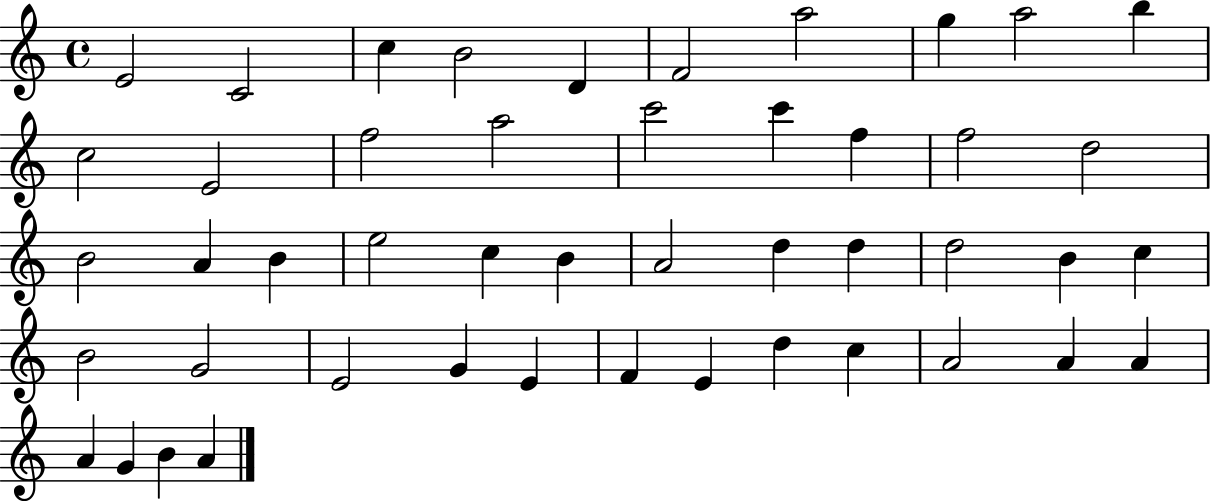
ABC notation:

X:1
T:
M:C
L:1/8
K:C
E4 C4 | c2 B4 D2 | F4 a4 | g2 a4 b2 |
c4 E4 | f4 a4 | c'4 c'2 f2 | f4 d4 |
B4 A2 B2 | e4 c2 B2 | A4 d2 d2 | d4 B2 c2 |
B4 G4 | E4 G2 E2 | F2 E2 d2 c2 | A4 A2 A2 |
A2 G2 B2 A2 |]